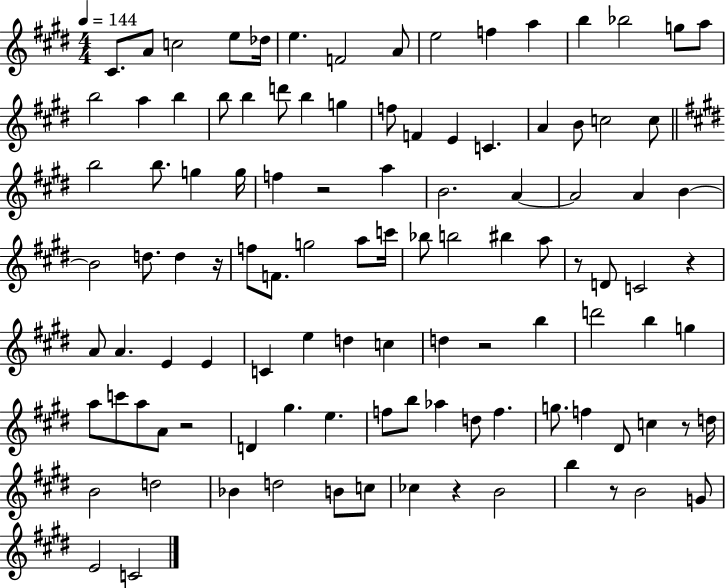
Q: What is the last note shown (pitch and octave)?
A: C4